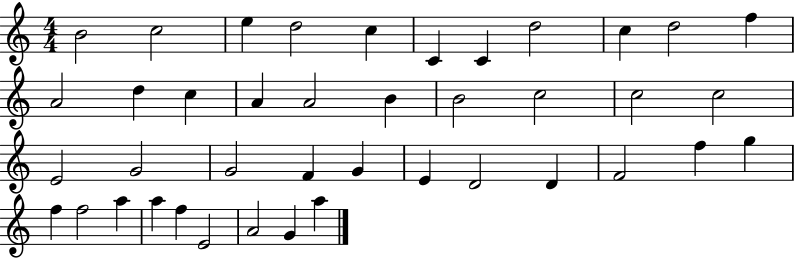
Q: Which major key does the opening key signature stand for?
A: C major